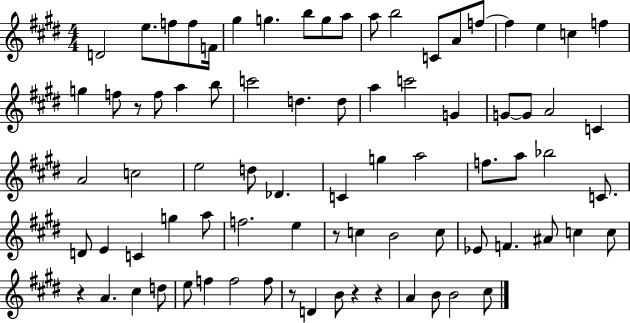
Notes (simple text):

D4/h E5/e. F5/e F5/e F4/s G#5/q G5/q. B5/e G5/e A5/e A5/e B5/h C4/e A4/e F5/e F5/q E5/q C5/q F5/q G5/q F5/e R/e F5/e A5/q B5/e C6/h D5/q. D5/e A5/q C6/h G4/q G4/e G4/e A4/h C4/q A4/h C5/h E5/h D5/e Db4/q. C4/q G5/q A5/h F5/e. A5/e Bb5/h C4/e. D4/e E4/q C4/q G5/q A5/e F5/h. E5/q R/e C5/q B4/h C5/e Eb4/e F4/q. A#4/e C5/q C5/e R/q A4/q. C#5/q D5/e E5/e F5/q F5/h F5/e R/e D4/q B4/e R/q R/q A4/q B4/e B4/h C#5/e